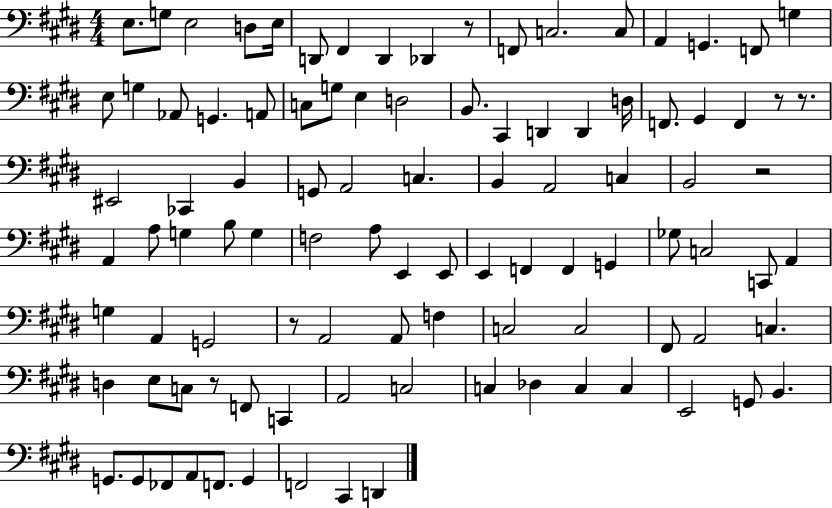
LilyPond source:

{
  \clef bass
  \numericTimeSignature
  \time 4/4
  \key e \major
  e8. g8 e2 d8 e16 | d,8 fis,4 d,4 des,4 r8 | f,8 c2. c8 | a,4 g,4. f,8 g4 | \break e8 g4 aes,8 g,4. a,8 | c8 g8 e4 d2 | b,8. cis,4 d,4 d,4 d16 | f,8. gis,4 f,4 r8 r8. | \break eis,2 ces,4 b,4 | g,8 a,2 c4. | b,4 a,2 c4 | b,2 r2 | \break a,4 a8 g4 b8 g4 | f2 a8 e,4 e,8 | e,4 f,4 f,4 g,4 | ges8 c2 c,8 a,4 | \break g4 a,4 g,2 | r8 a,2 a,8 f4 | c2 c2 | fis,8 a,2 c4. | \break d4 e8 c8 r8 f,8 c,4 | a,2 c2 | c4 des4 c4 c4 | e,2 g,8 b,4. | \break g,8. g,8 fes,8 a,8 f,8. g,4 | f,2 cis,4 d,4 | \bar "|."
}